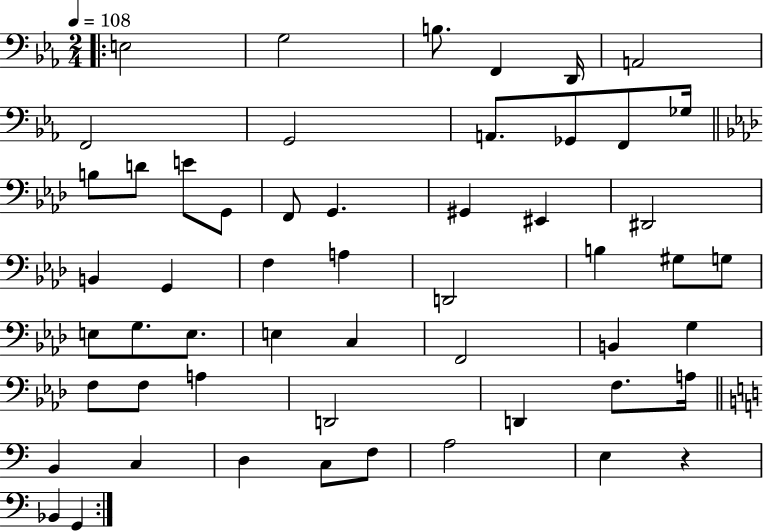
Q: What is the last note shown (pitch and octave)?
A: G2